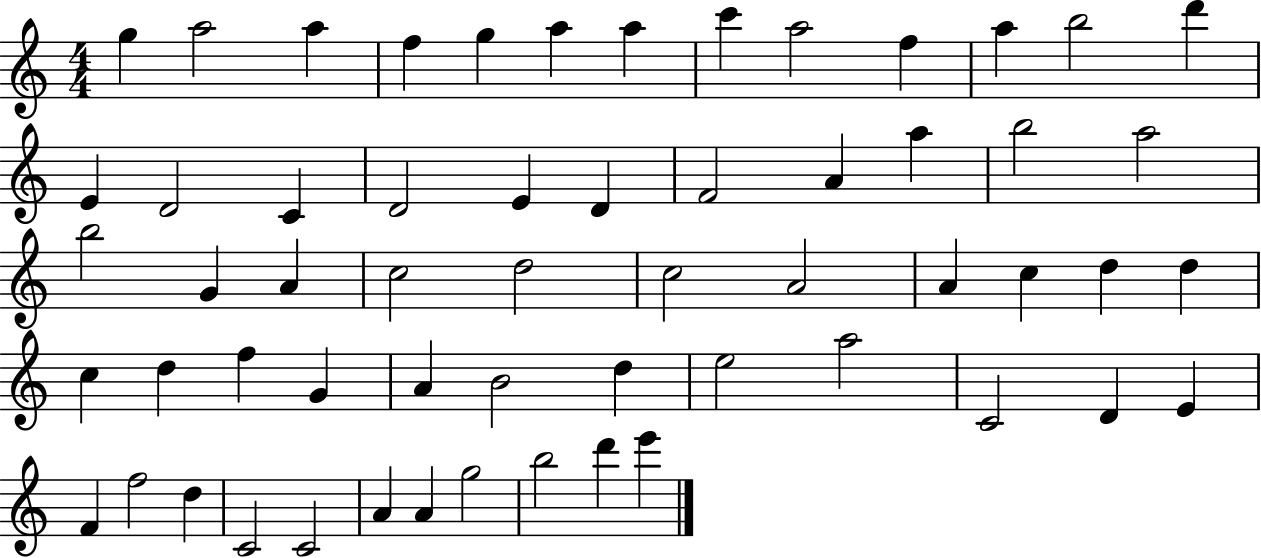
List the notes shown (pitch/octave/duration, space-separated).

G5/q A5/h A5/q F5/q G5/q A5/q A5/q C6/q A5/h F5/q A5/q B5/h D6/q E4/q D4/h C4/q D4/h E4/q D4/q F4/h A4/q A5/q B5/h A5/h B5/h G4/q A4/q C5/h D5/h C5/h A4/h A4/q C5/q D5/q D5/q C5/q D5/q F5/q G4/q A4/q B4/h D5/q E5/h A5/h C4/h D4/q E4/q F4/q F5/h D5/q C4/h C4/h A4/q A4/q G5/h B5/h D6/q E6/q